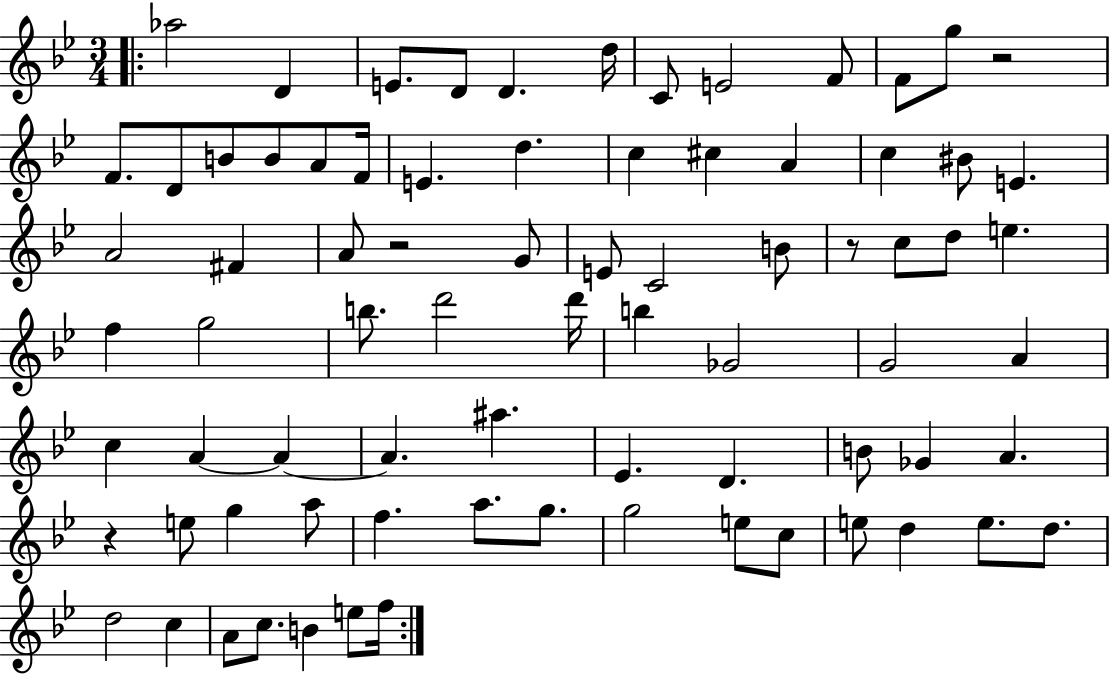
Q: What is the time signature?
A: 3/4